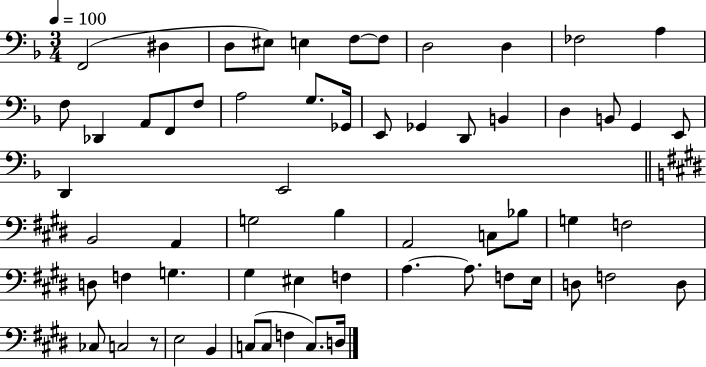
{
  \clef bass
  \numericTimeSignature
  \time 3/4
  \key f \major
  \tempo 4 = 100
  f,2( dis4 | d8 eis8) e4 f8~ f8 | d2 d4 | fes2 a4 | \break f8 des,4 a,8 f,8 f8 | a2 g8. ges,16 | e,8 ges,4 d,8 b,4 | d4 b,8 g,4 e,8 | \break d,4 e,2 | \bar "||" \break \key e \major b,2 a,4 | g2 b4 | a,2 c8 bes8 | g4 f2 | \break d8 f4 g4. | gis4 eis4 f4 | a4.~ a8. f8 e16 | d8 f2 d8 | \break ces8 c2 r8 | e2 b,4 | c8( c8 f4 c8.) d16 | \bar "|."
}